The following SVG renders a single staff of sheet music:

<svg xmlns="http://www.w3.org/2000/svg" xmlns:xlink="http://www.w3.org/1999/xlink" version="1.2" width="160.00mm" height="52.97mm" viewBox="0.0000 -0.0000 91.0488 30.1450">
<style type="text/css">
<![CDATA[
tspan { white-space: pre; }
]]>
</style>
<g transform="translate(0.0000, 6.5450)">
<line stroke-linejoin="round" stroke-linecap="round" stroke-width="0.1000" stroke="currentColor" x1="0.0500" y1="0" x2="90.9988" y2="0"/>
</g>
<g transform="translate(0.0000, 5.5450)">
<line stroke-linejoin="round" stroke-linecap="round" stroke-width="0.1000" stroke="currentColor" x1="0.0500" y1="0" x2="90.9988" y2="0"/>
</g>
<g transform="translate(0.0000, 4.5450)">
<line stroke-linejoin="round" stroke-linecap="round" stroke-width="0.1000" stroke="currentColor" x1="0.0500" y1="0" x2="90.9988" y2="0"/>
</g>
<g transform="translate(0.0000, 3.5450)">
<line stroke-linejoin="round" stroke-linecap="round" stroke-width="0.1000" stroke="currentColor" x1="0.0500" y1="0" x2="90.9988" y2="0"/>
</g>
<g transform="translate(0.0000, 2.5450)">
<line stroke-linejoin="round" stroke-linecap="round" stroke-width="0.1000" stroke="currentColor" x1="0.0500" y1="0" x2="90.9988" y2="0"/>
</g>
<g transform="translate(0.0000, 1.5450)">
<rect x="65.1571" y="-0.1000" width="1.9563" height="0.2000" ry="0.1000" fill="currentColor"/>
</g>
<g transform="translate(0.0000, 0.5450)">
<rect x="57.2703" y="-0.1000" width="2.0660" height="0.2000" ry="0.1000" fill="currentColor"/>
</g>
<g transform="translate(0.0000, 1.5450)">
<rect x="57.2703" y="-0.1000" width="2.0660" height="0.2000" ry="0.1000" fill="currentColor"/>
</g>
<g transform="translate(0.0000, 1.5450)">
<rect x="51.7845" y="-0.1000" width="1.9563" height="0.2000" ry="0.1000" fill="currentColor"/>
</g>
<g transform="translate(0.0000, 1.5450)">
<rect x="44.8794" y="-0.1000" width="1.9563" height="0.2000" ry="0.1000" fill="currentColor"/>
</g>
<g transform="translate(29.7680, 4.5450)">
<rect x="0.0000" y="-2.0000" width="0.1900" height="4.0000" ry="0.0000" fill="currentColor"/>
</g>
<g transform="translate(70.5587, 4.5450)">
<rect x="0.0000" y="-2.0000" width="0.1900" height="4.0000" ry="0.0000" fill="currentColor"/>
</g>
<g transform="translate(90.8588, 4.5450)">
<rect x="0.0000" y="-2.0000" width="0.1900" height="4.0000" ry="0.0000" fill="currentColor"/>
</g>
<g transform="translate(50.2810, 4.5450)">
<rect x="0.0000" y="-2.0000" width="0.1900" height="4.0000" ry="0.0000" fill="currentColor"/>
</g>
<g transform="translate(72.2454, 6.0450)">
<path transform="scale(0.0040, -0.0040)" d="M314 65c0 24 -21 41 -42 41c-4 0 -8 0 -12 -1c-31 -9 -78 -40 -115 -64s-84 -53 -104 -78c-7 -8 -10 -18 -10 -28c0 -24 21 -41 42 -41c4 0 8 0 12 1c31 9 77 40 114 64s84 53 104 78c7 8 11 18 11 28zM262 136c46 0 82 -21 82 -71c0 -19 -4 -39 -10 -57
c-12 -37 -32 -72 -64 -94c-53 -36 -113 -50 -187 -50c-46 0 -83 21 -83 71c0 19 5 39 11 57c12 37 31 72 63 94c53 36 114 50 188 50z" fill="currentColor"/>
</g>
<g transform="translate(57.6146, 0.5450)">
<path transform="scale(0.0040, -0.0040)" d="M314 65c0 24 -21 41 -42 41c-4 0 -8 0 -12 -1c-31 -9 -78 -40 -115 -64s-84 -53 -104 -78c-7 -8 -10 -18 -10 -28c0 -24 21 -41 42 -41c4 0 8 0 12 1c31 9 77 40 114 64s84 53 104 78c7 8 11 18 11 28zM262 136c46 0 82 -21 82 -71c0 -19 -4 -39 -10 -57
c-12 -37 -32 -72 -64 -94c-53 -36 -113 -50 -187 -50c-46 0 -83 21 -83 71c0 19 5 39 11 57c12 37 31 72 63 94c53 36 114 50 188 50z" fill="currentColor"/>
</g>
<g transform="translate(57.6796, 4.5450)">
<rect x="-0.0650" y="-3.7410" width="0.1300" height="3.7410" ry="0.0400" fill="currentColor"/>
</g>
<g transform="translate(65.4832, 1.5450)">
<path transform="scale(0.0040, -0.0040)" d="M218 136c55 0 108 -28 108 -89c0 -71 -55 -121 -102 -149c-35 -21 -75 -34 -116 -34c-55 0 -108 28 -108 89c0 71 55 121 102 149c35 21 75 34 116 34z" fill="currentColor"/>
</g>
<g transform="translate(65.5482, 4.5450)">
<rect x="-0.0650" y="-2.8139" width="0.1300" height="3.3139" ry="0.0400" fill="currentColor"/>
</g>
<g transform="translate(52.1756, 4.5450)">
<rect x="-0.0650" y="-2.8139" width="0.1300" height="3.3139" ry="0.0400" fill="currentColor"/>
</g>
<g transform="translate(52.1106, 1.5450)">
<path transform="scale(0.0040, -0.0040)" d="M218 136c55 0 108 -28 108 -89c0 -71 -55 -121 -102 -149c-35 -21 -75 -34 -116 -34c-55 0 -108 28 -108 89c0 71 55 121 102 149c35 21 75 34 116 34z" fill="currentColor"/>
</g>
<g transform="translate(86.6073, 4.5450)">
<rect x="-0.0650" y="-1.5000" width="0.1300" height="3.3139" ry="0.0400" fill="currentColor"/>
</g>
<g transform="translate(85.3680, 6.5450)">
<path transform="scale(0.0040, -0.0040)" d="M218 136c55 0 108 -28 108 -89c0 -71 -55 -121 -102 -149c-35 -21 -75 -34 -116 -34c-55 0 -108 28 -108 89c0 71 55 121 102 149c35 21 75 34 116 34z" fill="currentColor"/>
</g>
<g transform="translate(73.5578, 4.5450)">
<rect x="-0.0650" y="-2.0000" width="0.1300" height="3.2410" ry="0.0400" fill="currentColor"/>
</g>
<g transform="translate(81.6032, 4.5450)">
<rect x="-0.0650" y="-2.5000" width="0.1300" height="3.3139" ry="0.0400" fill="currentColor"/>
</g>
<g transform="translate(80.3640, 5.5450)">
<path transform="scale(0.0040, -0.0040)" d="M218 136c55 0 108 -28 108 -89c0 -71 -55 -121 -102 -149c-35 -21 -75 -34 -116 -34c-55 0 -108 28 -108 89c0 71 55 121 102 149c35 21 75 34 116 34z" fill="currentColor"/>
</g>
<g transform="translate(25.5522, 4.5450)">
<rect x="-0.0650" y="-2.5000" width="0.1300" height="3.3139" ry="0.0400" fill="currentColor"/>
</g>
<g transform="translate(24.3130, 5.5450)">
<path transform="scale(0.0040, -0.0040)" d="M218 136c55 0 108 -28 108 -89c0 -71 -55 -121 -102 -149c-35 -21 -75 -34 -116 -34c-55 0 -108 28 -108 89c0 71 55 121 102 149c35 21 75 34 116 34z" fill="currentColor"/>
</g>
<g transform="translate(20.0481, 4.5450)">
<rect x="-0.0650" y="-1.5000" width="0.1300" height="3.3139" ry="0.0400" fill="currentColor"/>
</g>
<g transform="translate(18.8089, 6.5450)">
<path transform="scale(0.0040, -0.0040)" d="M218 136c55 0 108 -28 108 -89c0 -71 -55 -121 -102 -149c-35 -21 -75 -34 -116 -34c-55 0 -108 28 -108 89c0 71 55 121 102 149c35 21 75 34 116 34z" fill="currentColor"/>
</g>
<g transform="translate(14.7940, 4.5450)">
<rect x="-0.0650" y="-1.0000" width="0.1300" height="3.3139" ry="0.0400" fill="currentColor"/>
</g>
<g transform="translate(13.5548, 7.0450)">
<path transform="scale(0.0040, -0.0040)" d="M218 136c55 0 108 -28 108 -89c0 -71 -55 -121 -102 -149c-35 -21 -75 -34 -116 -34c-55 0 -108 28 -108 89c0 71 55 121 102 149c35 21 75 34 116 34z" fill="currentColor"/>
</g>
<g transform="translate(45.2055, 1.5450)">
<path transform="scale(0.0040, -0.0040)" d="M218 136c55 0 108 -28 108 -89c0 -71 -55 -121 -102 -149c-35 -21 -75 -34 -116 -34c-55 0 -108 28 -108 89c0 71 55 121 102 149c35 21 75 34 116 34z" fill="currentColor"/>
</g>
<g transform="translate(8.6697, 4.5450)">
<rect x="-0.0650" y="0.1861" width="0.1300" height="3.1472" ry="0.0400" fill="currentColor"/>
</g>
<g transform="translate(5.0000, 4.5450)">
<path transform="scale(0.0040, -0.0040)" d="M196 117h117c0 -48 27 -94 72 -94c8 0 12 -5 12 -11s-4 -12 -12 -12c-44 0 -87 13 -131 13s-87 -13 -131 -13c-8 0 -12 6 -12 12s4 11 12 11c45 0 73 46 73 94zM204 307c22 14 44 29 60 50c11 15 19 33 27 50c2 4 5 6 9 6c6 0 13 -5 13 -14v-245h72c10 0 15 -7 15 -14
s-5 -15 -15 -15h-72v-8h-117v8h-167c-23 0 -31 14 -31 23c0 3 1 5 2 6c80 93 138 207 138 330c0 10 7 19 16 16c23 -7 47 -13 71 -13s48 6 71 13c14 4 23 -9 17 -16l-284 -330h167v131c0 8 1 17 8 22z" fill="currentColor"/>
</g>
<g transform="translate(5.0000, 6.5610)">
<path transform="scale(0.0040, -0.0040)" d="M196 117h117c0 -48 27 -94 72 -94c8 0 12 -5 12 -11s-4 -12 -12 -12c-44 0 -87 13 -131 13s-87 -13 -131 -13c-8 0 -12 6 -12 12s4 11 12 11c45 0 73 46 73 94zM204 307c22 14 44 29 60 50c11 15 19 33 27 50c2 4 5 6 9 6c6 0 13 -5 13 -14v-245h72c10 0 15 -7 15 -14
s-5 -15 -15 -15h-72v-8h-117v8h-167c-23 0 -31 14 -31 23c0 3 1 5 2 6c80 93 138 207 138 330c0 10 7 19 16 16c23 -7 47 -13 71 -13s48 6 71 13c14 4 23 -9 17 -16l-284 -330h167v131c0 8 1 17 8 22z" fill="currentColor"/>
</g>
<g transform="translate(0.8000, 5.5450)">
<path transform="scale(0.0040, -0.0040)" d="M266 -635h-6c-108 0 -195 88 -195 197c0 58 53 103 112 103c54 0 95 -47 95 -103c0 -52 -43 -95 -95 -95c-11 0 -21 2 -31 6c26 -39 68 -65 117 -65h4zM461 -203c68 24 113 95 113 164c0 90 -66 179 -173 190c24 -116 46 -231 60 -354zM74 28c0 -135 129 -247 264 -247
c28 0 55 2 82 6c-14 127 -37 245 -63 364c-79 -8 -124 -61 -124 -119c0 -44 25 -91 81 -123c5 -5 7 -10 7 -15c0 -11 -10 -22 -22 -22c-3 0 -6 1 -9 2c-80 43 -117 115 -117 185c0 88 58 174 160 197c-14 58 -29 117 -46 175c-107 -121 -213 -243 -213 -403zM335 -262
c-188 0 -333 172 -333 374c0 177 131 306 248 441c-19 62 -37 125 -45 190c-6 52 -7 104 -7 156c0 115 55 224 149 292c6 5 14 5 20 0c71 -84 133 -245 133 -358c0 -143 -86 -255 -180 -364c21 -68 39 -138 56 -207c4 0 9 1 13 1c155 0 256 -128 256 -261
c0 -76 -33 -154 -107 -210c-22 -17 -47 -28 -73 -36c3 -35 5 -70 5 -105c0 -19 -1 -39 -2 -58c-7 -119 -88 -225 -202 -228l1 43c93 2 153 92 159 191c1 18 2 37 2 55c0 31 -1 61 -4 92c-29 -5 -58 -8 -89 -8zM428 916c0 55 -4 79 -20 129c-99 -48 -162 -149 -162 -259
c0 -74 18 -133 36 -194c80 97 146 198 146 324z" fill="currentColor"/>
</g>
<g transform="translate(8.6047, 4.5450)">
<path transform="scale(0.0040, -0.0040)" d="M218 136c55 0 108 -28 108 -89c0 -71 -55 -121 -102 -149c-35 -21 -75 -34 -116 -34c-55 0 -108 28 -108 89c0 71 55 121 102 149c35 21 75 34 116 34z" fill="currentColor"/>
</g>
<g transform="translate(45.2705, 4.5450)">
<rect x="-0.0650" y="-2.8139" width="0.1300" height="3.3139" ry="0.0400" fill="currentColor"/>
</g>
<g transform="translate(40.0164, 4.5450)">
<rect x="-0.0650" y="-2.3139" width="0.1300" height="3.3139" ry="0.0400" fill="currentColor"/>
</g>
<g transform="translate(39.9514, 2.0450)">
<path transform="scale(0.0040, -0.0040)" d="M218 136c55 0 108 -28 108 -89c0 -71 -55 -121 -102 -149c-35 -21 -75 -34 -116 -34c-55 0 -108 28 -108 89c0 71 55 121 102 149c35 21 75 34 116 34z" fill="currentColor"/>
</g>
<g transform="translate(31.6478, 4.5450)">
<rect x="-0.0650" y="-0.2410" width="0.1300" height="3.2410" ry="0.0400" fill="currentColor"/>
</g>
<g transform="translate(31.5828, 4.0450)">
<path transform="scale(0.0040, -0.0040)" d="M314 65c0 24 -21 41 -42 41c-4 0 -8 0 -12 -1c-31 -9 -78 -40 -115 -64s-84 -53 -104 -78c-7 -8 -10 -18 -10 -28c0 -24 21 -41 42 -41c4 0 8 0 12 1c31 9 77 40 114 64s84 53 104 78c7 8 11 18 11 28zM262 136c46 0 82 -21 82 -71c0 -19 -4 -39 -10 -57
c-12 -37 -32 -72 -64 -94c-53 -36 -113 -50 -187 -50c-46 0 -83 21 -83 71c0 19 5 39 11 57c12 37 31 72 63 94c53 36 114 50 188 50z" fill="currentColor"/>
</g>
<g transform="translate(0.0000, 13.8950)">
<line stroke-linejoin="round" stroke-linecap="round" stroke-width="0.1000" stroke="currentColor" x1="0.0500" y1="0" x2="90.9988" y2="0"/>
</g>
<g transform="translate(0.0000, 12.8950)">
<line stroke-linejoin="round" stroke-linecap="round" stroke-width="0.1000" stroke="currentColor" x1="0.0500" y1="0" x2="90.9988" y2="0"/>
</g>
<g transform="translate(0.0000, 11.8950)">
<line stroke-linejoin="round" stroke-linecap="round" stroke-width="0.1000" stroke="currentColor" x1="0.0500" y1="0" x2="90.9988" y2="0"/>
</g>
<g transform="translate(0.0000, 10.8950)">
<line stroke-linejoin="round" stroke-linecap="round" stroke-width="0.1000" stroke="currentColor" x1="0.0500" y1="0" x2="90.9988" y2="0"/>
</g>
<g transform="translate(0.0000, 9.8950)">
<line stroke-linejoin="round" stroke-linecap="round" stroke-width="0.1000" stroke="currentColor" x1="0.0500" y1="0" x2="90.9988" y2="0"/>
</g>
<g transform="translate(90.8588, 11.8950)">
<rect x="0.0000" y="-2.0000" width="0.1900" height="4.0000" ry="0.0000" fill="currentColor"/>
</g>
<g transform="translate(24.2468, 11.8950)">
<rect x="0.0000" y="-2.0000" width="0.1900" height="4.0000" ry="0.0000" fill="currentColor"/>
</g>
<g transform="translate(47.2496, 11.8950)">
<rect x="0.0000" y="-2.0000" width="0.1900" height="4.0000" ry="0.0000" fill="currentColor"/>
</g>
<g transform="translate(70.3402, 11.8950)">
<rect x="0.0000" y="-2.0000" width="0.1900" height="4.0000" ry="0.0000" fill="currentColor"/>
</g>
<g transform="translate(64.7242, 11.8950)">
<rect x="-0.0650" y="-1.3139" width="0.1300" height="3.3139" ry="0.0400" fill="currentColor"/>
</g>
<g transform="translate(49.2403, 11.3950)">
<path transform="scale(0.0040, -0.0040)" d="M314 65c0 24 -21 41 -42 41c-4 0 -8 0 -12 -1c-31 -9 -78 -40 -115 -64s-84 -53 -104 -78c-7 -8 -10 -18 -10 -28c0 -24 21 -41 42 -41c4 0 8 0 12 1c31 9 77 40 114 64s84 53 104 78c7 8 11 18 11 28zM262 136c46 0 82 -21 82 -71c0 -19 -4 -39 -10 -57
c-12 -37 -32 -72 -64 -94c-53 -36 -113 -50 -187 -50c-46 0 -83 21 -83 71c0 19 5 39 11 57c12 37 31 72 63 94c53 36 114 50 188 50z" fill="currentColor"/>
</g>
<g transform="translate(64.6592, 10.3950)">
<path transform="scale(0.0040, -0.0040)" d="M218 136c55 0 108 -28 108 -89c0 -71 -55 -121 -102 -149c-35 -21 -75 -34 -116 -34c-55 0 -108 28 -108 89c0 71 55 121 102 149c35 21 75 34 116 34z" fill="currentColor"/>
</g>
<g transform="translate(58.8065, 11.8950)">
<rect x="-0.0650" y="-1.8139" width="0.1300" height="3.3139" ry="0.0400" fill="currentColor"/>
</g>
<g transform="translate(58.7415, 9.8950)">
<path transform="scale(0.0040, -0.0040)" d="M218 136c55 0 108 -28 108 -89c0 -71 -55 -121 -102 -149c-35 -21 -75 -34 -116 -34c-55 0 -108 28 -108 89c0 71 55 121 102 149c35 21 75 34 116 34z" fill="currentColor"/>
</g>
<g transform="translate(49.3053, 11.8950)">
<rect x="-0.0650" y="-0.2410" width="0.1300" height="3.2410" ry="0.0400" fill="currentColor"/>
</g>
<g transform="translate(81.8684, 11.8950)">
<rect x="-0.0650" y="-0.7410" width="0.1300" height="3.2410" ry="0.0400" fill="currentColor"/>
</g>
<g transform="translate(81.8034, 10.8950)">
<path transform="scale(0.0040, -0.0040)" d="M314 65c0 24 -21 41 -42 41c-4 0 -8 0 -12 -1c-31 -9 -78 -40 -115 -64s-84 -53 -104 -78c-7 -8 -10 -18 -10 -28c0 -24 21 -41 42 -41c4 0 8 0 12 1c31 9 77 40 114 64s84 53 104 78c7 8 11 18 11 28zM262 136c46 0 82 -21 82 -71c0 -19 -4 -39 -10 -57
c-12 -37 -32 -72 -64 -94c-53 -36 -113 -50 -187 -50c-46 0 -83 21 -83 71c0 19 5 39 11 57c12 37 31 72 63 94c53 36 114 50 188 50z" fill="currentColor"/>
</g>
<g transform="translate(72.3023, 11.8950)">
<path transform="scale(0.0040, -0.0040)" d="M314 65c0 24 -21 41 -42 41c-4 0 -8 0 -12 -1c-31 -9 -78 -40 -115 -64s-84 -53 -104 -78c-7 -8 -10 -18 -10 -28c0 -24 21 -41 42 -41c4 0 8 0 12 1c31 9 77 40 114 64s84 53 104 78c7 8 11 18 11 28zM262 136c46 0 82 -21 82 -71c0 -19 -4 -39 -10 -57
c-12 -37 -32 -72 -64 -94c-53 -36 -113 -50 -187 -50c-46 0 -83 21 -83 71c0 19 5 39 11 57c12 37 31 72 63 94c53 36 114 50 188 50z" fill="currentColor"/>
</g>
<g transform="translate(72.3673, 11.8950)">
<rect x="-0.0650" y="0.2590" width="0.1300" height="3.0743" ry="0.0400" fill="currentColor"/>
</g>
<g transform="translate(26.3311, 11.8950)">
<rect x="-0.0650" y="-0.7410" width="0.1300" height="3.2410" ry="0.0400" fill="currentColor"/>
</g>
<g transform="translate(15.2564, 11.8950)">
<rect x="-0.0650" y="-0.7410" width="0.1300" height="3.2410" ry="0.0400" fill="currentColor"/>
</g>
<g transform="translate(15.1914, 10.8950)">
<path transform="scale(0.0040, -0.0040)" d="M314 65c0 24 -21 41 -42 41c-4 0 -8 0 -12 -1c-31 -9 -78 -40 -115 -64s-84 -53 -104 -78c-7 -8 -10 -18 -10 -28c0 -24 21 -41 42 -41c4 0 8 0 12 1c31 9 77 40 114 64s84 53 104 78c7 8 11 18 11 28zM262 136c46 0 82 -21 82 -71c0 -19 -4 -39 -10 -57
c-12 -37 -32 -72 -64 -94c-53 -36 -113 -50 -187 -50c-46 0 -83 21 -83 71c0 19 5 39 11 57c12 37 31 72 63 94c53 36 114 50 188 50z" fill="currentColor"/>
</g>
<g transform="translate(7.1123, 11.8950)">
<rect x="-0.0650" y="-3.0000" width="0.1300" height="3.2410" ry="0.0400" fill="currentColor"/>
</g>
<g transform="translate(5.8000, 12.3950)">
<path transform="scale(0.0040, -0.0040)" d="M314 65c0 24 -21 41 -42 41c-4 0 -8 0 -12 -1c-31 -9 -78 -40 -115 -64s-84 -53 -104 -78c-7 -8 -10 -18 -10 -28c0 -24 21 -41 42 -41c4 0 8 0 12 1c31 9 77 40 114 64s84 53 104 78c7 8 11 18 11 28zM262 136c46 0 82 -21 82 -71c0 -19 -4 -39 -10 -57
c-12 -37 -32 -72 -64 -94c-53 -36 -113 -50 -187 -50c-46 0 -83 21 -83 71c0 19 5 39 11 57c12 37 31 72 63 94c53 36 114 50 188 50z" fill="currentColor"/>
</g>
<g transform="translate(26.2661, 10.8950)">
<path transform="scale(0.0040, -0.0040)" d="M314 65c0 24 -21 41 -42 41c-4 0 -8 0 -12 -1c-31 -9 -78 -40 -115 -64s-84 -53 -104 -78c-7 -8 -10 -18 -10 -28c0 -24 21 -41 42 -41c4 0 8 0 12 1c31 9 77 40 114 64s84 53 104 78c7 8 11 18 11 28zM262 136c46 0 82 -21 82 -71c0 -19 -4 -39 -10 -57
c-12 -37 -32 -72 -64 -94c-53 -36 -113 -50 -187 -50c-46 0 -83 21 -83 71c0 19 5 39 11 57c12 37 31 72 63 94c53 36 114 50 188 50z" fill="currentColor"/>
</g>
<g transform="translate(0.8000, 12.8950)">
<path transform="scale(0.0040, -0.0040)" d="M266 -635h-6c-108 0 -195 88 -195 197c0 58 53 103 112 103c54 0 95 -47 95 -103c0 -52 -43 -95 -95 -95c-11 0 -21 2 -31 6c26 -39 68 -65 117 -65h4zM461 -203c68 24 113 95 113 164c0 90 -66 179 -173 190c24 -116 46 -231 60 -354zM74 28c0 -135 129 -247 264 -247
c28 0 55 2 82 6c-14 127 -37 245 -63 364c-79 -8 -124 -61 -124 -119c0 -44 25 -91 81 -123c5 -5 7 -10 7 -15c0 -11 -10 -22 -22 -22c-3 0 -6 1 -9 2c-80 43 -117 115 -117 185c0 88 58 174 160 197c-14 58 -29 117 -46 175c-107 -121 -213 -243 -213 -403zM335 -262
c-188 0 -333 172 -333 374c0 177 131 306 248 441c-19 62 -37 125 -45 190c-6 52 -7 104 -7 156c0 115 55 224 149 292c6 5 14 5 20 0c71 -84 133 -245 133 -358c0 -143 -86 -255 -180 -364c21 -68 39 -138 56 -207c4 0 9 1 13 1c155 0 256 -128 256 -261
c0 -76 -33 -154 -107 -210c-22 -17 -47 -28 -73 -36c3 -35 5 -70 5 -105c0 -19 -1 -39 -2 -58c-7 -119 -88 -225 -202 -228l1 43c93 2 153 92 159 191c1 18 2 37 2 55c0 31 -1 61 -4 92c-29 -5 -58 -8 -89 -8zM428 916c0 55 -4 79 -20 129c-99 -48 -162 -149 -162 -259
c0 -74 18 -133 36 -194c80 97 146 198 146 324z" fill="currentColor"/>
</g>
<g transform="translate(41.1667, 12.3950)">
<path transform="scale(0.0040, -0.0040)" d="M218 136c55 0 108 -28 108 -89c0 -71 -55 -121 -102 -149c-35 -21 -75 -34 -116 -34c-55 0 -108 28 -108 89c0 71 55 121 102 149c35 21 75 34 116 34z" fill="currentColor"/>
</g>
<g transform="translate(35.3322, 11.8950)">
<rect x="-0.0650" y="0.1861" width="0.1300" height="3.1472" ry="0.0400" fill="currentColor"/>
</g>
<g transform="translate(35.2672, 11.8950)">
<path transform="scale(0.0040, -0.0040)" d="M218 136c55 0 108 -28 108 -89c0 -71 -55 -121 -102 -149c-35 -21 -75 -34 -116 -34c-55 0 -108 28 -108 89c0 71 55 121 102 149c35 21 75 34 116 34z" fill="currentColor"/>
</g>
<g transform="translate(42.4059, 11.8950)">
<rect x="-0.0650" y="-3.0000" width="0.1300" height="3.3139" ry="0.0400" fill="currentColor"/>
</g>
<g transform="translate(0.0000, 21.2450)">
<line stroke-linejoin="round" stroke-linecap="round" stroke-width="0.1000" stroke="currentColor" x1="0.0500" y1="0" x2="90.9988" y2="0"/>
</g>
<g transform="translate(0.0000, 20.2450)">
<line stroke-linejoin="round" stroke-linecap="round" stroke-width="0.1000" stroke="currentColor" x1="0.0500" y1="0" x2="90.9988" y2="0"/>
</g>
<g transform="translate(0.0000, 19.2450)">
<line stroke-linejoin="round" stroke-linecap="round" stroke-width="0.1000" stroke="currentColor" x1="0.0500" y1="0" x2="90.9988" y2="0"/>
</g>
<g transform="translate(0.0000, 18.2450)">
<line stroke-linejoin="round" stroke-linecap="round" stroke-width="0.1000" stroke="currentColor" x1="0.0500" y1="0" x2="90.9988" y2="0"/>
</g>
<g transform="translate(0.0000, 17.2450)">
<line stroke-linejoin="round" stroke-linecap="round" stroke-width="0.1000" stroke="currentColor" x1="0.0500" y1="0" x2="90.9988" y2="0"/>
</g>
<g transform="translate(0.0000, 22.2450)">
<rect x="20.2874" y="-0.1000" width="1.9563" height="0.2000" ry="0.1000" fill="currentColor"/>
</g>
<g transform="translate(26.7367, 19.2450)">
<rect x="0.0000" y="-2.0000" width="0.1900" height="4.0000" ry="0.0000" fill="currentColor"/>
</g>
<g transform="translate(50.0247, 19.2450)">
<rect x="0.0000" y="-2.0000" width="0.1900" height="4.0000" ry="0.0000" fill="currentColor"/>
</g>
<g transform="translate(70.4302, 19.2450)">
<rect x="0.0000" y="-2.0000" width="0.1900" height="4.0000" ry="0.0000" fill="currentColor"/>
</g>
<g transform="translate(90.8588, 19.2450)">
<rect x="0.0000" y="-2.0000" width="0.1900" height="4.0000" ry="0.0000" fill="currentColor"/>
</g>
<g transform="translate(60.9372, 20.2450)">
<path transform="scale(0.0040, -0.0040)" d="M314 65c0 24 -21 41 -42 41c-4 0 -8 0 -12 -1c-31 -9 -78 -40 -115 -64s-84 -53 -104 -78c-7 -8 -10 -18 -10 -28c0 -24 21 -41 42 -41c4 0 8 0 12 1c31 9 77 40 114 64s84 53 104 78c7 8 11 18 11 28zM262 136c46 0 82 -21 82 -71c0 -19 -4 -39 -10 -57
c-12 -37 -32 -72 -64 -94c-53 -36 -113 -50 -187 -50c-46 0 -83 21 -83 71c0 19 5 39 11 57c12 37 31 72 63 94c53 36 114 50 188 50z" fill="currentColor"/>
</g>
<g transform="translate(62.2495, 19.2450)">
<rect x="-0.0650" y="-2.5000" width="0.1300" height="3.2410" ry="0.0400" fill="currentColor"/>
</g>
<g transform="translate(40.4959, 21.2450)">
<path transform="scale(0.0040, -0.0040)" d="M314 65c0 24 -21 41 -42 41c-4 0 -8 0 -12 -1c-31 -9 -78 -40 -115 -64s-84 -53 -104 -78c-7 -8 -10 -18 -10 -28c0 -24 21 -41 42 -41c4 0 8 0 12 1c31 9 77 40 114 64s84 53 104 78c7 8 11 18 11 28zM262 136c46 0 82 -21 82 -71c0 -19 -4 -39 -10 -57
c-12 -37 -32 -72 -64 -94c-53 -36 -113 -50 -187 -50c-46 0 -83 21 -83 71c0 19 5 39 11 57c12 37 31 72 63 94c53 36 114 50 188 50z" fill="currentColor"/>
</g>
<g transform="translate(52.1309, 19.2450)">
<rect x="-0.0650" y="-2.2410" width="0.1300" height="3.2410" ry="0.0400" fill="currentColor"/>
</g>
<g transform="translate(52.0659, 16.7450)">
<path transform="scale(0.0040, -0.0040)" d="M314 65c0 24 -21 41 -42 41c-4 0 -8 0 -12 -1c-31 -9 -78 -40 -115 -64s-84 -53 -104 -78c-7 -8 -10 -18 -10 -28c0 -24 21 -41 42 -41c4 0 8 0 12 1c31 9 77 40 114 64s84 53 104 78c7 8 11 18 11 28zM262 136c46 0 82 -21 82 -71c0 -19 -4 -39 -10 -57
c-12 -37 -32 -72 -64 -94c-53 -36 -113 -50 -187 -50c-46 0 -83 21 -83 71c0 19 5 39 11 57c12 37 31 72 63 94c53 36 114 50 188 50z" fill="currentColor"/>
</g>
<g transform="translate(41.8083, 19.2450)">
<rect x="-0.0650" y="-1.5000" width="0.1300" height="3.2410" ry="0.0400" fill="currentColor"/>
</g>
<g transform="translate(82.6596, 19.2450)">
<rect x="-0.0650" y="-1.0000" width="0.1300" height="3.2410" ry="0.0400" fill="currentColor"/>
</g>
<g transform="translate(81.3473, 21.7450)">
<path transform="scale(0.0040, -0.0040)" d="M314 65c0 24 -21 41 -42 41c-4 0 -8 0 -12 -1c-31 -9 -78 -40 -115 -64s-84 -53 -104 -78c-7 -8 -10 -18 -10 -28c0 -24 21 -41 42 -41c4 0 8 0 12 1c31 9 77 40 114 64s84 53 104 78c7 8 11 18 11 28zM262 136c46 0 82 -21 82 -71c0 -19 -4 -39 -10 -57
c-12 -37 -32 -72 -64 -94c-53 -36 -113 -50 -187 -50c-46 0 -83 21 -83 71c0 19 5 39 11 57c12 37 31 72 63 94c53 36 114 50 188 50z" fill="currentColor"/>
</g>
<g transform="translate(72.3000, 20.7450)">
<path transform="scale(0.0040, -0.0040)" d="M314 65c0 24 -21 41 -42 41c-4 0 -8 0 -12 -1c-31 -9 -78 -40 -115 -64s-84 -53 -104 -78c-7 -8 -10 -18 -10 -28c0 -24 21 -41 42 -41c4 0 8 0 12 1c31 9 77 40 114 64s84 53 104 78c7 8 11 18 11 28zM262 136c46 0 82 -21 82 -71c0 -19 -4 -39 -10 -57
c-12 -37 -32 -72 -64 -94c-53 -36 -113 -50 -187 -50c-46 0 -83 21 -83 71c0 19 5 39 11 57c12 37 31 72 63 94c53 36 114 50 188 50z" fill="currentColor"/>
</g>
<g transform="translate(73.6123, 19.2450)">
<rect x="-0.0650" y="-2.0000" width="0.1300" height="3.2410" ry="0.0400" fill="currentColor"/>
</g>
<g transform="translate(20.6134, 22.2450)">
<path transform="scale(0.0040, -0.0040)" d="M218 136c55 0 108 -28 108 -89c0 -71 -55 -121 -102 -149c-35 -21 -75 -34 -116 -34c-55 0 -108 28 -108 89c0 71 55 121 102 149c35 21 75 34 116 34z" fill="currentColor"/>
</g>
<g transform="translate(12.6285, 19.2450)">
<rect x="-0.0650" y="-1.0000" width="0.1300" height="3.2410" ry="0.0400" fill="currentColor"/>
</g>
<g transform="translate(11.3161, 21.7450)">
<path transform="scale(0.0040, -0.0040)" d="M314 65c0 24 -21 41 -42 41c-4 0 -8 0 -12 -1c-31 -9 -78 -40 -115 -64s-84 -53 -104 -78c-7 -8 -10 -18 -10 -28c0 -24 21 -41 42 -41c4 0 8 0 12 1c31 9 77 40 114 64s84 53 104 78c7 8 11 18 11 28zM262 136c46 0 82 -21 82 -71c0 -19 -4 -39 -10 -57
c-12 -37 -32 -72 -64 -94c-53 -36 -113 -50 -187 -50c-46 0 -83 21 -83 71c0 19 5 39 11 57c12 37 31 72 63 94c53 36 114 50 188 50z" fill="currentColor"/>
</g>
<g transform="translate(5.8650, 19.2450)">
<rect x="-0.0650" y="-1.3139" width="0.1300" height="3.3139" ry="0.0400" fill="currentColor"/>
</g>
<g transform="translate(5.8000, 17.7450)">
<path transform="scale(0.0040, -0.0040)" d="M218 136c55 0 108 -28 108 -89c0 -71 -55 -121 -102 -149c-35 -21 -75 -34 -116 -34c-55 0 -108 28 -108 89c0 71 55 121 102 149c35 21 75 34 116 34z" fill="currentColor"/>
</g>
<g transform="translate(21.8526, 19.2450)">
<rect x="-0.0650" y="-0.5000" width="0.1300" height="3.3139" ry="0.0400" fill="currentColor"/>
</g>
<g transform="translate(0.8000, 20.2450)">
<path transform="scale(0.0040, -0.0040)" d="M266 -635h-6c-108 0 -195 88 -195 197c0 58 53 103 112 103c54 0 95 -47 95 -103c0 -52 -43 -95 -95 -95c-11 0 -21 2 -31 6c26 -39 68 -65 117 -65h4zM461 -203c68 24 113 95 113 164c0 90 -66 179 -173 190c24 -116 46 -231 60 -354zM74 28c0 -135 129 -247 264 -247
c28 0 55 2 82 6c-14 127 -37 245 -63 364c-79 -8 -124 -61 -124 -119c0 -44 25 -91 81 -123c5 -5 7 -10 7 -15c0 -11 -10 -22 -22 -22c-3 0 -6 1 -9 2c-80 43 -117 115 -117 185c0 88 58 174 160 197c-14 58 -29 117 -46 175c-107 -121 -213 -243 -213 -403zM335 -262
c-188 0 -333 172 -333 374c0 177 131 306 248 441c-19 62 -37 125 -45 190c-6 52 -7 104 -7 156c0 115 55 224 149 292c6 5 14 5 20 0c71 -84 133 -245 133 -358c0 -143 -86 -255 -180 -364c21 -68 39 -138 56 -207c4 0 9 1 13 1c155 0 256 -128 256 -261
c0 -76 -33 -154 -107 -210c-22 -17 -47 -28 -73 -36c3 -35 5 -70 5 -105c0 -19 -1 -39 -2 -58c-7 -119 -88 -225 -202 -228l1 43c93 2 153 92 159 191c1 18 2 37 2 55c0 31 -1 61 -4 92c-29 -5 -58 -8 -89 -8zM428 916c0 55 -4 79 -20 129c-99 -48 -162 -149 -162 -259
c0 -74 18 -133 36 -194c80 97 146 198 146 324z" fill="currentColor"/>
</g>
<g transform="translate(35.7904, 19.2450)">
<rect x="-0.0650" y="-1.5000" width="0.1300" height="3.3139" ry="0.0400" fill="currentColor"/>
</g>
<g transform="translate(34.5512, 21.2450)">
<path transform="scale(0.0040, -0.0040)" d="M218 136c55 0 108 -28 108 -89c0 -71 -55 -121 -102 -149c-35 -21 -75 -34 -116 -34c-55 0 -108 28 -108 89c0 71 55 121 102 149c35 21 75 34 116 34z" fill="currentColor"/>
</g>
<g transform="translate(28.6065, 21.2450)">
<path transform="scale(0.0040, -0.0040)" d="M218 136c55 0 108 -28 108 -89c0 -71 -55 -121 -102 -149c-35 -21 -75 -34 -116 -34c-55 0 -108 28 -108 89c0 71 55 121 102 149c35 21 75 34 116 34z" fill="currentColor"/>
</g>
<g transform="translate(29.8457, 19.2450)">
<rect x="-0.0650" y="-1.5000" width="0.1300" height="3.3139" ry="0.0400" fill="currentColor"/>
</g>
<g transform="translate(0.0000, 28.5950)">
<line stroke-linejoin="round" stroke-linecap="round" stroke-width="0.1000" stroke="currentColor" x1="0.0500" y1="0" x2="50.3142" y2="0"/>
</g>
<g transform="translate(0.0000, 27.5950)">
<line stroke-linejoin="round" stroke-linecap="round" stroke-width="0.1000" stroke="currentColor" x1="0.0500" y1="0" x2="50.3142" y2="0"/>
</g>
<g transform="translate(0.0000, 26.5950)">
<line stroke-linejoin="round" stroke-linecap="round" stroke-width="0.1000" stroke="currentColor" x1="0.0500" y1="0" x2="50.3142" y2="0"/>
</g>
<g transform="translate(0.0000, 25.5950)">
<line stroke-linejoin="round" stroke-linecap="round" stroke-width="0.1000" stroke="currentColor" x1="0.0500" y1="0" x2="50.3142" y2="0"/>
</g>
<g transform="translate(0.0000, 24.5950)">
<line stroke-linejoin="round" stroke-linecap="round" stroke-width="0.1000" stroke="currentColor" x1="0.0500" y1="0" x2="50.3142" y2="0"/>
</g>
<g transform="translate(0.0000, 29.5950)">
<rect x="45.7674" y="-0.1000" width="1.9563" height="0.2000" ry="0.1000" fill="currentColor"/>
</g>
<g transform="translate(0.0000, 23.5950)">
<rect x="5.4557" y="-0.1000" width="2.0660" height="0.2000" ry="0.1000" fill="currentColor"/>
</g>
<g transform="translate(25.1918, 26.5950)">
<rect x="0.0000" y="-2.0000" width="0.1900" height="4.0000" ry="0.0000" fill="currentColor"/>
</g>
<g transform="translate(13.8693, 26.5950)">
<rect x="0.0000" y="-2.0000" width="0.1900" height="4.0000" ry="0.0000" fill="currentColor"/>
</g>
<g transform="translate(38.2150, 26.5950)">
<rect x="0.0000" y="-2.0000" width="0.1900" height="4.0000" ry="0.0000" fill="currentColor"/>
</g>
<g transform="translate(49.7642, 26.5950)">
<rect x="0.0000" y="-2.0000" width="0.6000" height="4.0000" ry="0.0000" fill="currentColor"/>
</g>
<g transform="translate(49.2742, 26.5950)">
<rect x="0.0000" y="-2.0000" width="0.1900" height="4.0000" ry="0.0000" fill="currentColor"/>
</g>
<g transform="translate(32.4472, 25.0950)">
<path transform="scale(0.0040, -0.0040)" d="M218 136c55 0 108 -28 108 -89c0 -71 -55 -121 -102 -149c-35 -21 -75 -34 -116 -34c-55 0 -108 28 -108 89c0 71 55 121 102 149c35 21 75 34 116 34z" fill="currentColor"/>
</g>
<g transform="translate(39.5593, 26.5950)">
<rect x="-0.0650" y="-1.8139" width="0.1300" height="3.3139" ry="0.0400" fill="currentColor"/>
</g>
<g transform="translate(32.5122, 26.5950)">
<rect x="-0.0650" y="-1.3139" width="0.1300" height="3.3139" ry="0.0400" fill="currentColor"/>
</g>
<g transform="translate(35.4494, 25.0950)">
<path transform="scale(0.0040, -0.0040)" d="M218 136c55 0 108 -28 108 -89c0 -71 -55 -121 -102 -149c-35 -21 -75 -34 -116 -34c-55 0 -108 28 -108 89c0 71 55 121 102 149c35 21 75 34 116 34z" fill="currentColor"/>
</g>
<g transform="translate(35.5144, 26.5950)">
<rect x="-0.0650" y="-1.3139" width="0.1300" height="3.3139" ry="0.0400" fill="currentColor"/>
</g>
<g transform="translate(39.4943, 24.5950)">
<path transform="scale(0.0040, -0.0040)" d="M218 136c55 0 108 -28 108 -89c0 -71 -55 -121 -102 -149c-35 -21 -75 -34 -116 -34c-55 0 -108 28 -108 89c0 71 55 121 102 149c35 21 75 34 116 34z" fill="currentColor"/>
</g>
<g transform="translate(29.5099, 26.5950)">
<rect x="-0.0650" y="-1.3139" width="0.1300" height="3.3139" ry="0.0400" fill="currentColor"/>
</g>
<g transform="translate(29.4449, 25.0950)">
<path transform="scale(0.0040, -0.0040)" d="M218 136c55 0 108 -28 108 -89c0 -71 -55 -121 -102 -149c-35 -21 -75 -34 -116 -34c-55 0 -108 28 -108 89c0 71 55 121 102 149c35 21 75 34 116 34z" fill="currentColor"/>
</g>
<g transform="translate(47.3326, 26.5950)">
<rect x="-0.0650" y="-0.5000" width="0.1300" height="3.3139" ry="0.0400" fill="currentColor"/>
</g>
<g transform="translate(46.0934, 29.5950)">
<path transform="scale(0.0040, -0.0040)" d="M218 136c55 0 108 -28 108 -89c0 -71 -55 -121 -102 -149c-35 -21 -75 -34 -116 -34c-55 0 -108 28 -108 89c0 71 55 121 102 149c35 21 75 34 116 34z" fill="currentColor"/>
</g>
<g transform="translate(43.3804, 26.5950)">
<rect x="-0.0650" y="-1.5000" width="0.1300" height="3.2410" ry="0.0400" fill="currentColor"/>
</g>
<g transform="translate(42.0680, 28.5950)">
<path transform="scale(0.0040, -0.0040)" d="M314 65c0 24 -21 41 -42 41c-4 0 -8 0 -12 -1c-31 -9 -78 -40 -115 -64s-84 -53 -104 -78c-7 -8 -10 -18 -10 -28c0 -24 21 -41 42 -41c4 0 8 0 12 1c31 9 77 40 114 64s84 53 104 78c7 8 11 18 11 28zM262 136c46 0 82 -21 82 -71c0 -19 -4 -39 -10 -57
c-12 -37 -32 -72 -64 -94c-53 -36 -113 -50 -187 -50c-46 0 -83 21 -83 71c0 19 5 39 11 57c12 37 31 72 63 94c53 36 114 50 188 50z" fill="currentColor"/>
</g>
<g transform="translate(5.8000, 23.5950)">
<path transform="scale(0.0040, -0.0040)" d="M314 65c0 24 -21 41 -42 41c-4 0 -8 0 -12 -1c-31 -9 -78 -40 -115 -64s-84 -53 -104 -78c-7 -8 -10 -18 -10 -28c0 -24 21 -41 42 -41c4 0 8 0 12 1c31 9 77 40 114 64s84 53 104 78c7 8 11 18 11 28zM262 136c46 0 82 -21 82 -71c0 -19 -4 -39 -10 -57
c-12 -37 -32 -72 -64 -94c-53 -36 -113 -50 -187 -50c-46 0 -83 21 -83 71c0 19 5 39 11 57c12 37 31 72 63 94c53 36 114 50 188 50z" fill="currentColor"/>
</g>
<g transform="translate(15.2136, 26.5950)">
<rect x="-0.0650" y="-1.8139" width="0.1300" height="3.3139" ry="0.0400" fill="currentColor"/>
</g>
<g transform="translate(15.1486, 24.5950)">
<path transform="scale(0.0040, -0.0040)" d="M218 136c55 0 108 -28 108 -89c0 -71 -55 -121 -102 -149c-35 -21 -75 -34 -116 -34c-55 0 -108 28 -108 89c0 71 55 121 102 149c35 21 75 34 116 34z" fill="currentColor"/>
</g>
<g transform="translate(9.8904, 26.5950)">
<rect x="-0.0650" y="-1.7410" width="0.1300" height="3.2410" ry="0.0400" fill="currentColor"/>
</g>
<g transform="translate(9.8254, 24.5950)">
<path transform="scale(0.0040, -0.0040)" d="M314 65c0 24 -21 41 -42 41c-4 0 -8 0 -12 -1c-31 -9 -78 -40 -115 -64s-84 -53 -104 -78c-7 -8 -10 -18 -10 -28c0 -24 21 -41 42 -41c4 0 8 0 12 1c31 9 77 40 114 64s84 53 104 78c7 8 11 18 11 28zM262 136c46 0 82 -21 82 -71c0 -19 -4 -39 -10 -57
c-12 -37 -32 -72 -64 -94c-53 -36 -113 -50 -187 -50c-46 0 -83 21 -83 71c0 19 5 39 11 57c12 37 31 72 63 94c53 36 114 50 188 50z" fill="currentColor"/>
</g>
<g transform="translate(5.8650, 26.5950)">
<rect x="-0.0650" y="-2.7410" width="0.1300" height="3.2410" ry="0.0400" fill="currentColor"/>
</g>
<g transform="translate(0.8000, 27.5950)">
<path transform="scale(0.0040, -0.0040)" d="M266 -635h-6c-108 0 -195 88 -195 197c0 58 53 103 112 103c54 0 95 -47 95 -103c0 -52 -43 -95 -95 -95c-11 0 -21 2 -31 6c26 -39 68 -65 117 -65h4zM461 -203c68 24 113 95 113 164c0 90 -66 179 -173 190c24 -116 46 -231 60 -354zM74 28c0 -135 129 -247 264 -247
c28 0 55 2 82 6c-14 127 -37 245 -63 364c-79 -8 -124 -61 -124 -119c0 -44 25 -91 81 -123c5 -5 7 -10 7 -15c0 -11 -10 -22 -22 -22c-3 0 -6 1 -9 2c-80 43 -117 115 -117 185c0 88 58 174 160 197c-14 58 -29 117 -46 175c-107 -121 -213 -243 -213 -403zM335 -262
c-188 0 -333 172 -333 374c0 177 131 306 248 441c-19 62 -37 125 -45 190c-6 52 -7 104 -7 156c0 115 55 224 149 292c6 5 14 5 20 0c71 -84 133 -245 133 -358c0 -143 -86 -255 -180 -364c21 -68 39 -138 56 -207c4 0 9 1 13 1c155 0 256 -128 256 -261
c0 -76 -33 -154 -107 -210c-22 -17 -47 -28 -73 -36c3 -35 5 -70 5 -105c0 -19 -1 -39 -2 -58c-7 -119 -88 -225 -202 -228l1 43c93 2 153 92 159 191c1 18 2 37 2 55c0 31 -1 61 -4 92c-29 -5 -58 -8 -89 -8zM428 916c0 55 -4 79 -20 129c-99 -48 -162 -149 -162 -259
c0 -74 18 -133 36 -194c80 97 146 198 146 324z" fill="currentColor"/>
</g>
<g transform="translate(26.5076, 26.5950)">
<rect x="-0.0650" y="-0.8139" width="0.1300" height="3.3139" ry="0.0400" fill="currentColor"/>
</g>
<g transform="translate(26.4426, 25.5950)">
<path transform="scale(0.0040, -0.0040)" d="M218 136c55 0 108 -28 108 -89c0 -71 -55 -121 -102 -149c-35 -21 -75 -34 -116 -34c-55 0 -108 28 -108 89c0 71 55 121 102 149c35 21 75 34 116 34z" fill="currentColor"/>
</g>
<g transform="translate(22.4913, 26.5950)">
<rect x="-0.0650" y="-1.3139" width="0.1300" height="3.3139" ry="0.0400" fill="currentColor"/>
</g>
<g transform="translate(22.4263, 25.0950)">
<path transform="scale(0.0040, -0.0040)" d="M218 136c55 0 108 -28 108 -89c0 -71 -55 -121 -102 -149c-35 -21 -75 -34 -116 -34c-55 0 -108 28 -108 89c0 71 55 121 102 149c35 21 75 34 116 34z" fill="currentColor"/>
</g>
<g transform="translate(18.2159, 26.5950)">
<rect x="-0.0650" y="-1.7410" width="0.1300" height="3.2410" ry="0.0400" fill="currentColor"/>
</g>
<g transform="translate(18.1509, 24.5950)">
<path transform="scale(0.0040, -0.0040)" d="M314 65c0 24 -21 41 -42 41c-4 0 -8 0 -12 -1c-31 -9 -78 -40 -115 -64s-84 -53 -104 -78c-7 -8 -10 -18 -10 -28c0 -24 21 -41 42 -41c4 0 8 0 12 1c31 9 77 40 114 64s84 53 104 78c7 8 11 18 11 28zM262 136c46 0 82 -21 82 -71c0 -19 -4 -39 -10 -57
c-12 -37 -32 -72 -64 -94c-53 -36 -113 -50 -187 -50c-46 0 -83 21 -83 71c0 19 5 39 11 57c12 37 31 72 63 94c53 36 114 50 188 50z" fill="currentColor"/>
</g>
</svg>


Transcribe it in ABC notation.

X:1
T:
M:4/4
L:1/8
K:C
B2 D2 E2 G2 | c4 g2 a2 | a2 c'4 a2 | F4 G2 E2 |
A4 d4 | d4 B2 A2 | c4 f2 e2 | B4 d4 |
e2 D4 C2 | E2 E2 E4 | g4 G4 | F4 D4 |
a4 f4 | f2 f4 e2 | d2 e2 e2 e2 | f2 E4 C2 |]